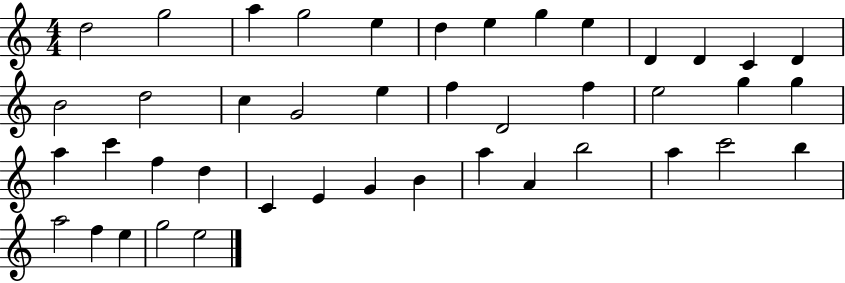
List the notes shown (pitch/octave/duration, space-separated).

D5/h G5/h A5/q G5/h E5/q D5/q E5/q G5/q E5/q D4/q D4/q C4/q D4/q B4/h D5/h C5/q G4/h E5/q F5/q D4/h F5/q E5/h G5/q G5/q A5/q C6/q F5/q D5/q C4/q E4/q G4/q B4/q A5/q A4/q B5/h A5/q C6/h B5/q A5/h F5/q E5/q G5/h E5/h